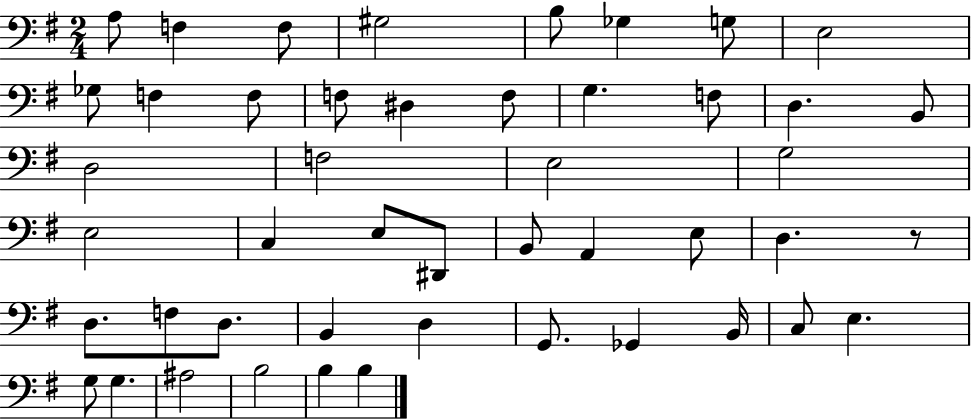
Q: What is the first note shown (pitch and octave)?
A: A3